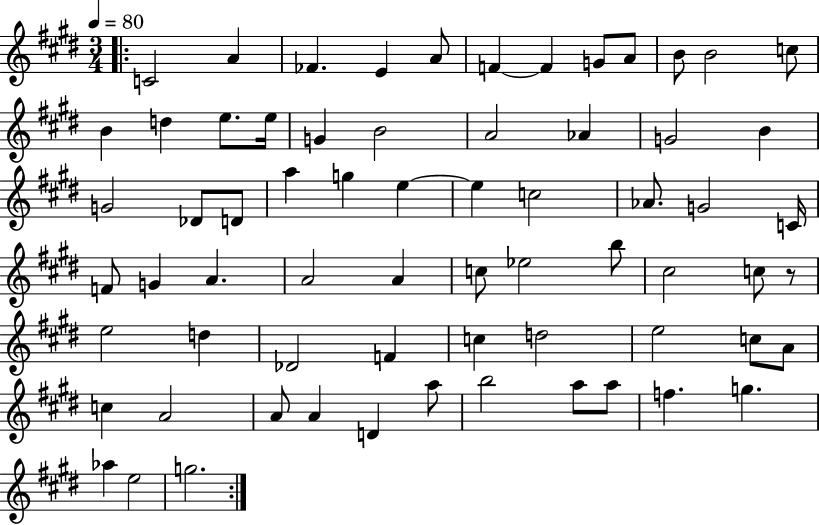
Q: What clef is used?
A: treble